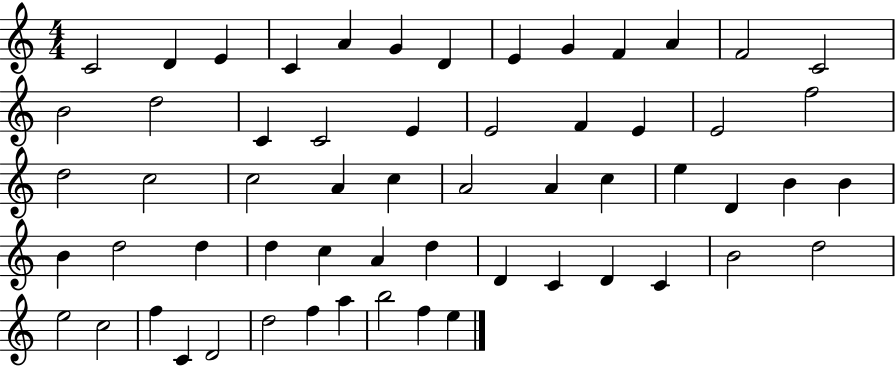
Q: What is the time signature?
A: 4/4